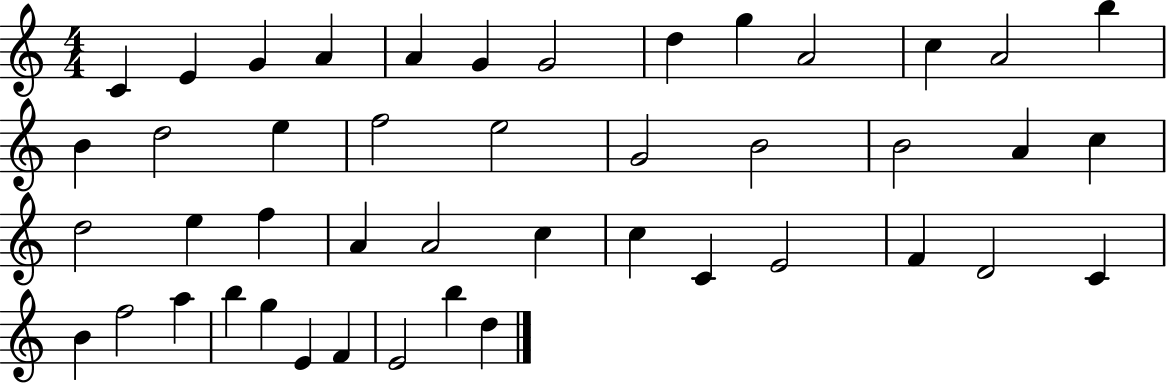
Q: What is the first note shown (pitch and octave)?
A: C4